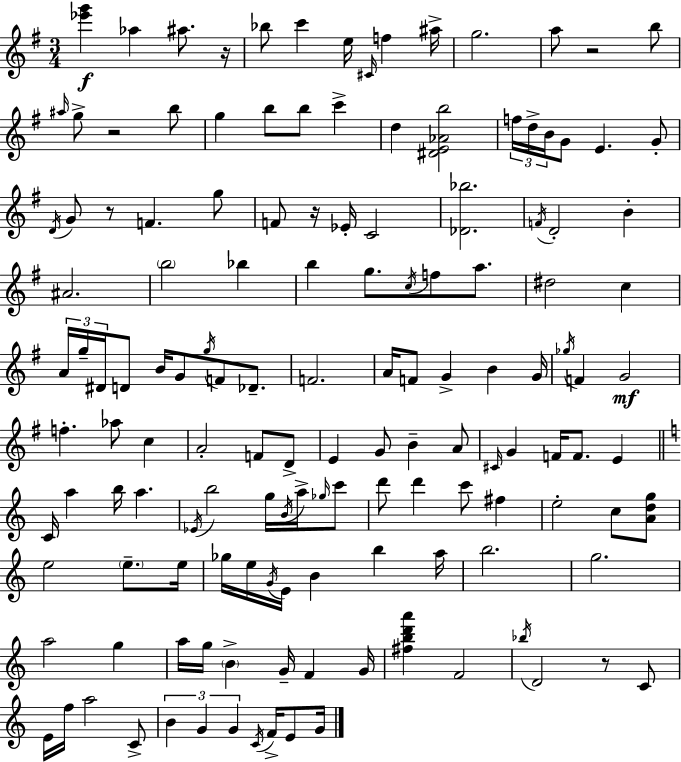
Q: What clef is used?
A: treble